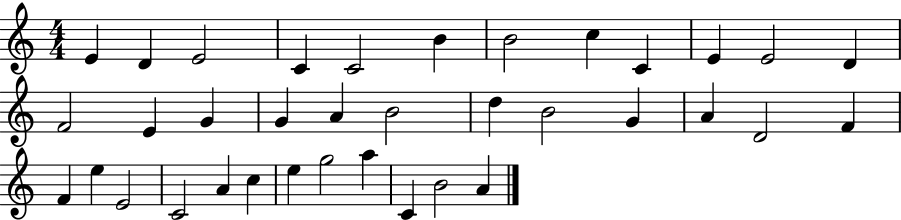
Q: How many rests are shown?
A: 0